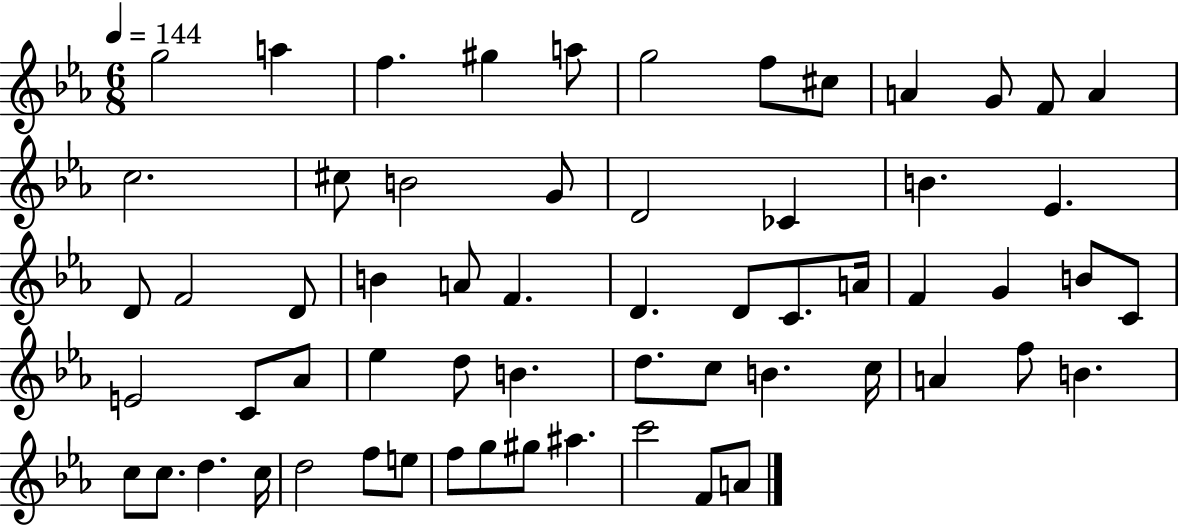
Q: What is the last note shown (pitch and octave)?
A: A4